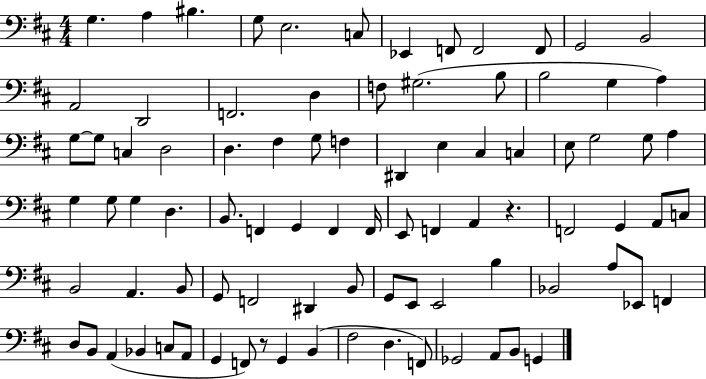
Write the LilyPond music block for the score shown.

{
  \clef bass
  \numericTimeSignature
  \time 4/4
  \key d \major
  g4. a4 bis4. | g8 e2. c8 | ees,4 f,8 f,2 f,8 | g,2 b,2 | \break a,2 d,2 | f,2. d4 | f8 gis2.( b8 | b2 g4 a4) | \break g8~ g8 c4 d2 | d4. fis4 g8 f4 | dis,4 e4 cis4 c4 | e8 g2 g8 a4 | \break g4 g8 g4 d4. | b,8. f,4 g,4 f,4 f,16 | e,8 f,4 a,4 r4. | f,2 g,4 a,8 c8 | \break b,2 a,4. b,8 | g,8 f,2 dis,4 b,8 | g,8 e,8 e,2 b4 | bes,2 a8 ees,8 f,4 | \break d8 b,8 a,4( bes,4 c8 a,8 | g,4 f,8) r8 g,4 b,4( | fis2 d4. f,8) | ges,2 a,8 b,8 g,4 | \break \bar "|."
}